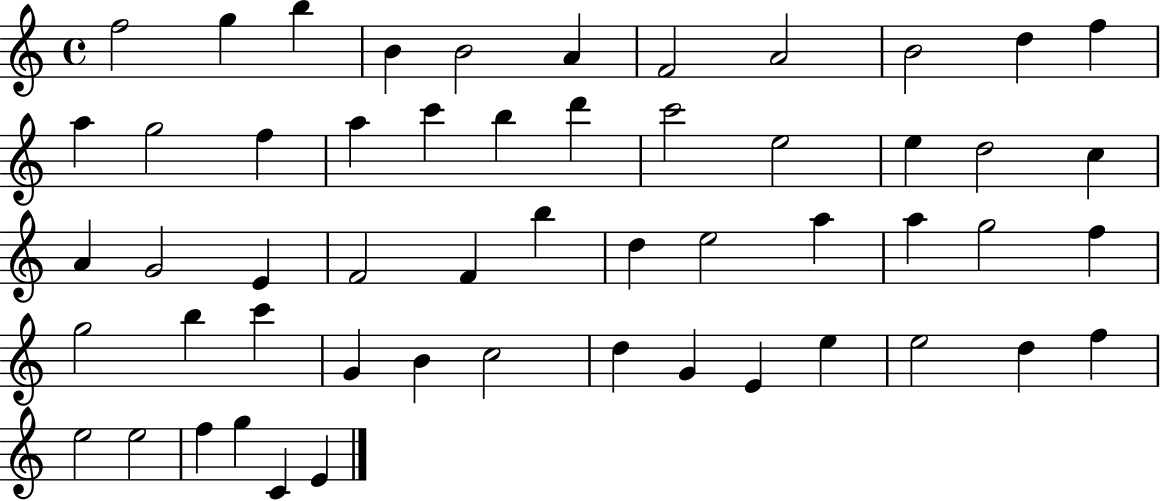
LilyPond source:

{
  \clef treble
  \time 4/4
  \defaultTimeSignature
  \key c \major
  f''2 g''4 b''4 | b'4 b'2 a'4 | f'2 a'2 | b'2 d''4 f''4 | \break a''4 g''2 f''4 | a''4 c'''4 b''4 d'''4 | c'''2 e''2 | e''4 d''2 c''4 | \break a'4 g'2 e'4 | f'2 f'4 b''4 | d''4 e''2 a''4 | a''4 g''2 f''4 | \break g''2 b''4 c'''4 | g'4 b'4 c''2 | d''4 g'4 e'4 e''4 | e''2 d''4 f''4 | \break e''2 e''2 | f''4 g''4 c'4 e'4 | \bar "|."
}